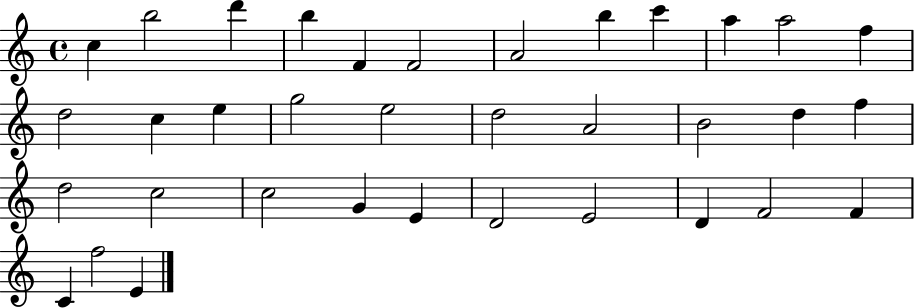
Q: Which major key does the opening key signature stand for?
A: C major